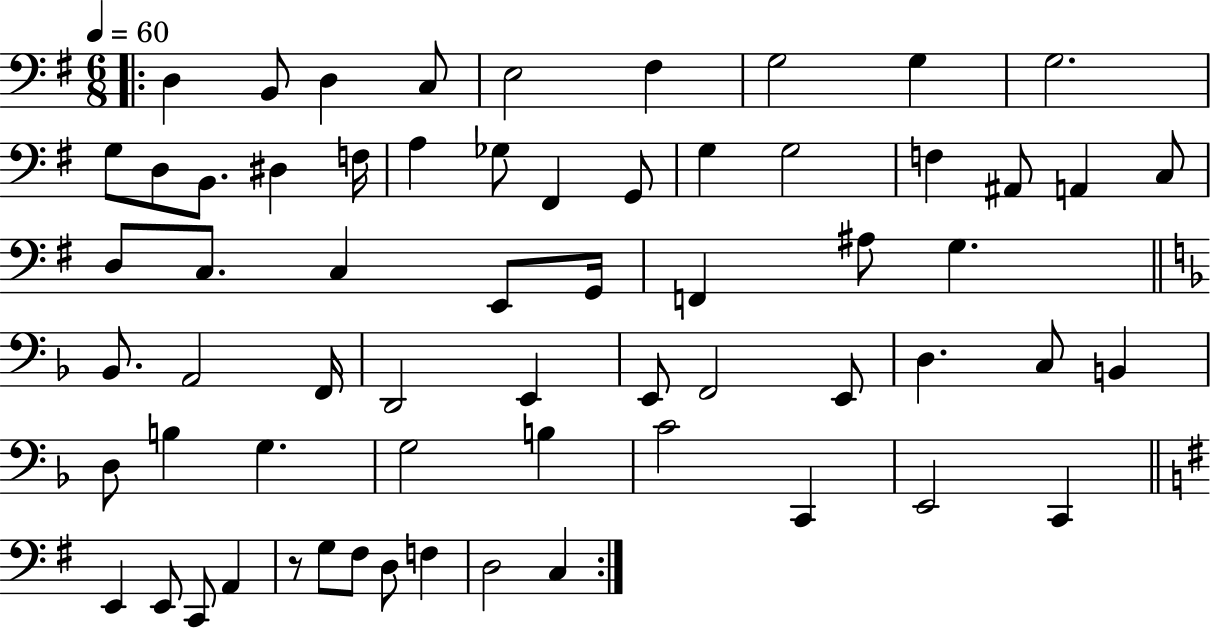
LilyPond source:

{
  \clef bass
  \numericTimeSignature
  \time 6/8
  \key g \major
  \tempo 4 = 60
  \repeat volta 2 { \bar ".|:" d4 b,8 d4 c8 | e2 fis4 | g2 g4 | g2. | \break g8 d8 b,8. dis4 f16 | a4 ges8 fis,4 g,8 | g4 g2 | f4 ais,8 a,4 c8 | \break d8 c8. c4 e,8 g,16 | f,4 ais8 g4. | \bar "||" \break \key f \major bes,8. a,2 f,16 | d,2 e,4 | e,8 f,2 e,8 | d4. c8 b,4 | \break d8 b4 g4. | g2 b4 | c'2 c,4 | e,2 c,4 | \break \bar "||" \break \key e \minor e,4 e,8 c,8 a,4 | r8 g8 fis8 d8 f4 | d2 c4 | }
}